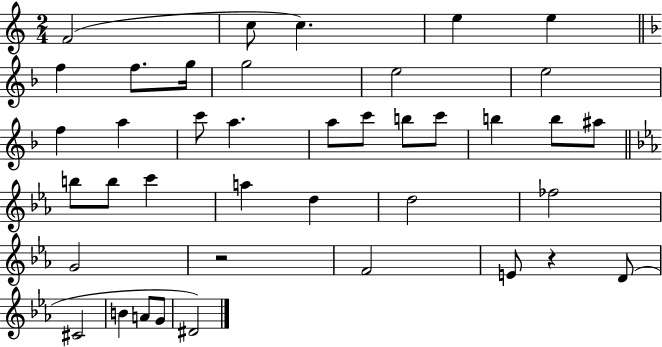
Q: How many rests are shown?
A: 2